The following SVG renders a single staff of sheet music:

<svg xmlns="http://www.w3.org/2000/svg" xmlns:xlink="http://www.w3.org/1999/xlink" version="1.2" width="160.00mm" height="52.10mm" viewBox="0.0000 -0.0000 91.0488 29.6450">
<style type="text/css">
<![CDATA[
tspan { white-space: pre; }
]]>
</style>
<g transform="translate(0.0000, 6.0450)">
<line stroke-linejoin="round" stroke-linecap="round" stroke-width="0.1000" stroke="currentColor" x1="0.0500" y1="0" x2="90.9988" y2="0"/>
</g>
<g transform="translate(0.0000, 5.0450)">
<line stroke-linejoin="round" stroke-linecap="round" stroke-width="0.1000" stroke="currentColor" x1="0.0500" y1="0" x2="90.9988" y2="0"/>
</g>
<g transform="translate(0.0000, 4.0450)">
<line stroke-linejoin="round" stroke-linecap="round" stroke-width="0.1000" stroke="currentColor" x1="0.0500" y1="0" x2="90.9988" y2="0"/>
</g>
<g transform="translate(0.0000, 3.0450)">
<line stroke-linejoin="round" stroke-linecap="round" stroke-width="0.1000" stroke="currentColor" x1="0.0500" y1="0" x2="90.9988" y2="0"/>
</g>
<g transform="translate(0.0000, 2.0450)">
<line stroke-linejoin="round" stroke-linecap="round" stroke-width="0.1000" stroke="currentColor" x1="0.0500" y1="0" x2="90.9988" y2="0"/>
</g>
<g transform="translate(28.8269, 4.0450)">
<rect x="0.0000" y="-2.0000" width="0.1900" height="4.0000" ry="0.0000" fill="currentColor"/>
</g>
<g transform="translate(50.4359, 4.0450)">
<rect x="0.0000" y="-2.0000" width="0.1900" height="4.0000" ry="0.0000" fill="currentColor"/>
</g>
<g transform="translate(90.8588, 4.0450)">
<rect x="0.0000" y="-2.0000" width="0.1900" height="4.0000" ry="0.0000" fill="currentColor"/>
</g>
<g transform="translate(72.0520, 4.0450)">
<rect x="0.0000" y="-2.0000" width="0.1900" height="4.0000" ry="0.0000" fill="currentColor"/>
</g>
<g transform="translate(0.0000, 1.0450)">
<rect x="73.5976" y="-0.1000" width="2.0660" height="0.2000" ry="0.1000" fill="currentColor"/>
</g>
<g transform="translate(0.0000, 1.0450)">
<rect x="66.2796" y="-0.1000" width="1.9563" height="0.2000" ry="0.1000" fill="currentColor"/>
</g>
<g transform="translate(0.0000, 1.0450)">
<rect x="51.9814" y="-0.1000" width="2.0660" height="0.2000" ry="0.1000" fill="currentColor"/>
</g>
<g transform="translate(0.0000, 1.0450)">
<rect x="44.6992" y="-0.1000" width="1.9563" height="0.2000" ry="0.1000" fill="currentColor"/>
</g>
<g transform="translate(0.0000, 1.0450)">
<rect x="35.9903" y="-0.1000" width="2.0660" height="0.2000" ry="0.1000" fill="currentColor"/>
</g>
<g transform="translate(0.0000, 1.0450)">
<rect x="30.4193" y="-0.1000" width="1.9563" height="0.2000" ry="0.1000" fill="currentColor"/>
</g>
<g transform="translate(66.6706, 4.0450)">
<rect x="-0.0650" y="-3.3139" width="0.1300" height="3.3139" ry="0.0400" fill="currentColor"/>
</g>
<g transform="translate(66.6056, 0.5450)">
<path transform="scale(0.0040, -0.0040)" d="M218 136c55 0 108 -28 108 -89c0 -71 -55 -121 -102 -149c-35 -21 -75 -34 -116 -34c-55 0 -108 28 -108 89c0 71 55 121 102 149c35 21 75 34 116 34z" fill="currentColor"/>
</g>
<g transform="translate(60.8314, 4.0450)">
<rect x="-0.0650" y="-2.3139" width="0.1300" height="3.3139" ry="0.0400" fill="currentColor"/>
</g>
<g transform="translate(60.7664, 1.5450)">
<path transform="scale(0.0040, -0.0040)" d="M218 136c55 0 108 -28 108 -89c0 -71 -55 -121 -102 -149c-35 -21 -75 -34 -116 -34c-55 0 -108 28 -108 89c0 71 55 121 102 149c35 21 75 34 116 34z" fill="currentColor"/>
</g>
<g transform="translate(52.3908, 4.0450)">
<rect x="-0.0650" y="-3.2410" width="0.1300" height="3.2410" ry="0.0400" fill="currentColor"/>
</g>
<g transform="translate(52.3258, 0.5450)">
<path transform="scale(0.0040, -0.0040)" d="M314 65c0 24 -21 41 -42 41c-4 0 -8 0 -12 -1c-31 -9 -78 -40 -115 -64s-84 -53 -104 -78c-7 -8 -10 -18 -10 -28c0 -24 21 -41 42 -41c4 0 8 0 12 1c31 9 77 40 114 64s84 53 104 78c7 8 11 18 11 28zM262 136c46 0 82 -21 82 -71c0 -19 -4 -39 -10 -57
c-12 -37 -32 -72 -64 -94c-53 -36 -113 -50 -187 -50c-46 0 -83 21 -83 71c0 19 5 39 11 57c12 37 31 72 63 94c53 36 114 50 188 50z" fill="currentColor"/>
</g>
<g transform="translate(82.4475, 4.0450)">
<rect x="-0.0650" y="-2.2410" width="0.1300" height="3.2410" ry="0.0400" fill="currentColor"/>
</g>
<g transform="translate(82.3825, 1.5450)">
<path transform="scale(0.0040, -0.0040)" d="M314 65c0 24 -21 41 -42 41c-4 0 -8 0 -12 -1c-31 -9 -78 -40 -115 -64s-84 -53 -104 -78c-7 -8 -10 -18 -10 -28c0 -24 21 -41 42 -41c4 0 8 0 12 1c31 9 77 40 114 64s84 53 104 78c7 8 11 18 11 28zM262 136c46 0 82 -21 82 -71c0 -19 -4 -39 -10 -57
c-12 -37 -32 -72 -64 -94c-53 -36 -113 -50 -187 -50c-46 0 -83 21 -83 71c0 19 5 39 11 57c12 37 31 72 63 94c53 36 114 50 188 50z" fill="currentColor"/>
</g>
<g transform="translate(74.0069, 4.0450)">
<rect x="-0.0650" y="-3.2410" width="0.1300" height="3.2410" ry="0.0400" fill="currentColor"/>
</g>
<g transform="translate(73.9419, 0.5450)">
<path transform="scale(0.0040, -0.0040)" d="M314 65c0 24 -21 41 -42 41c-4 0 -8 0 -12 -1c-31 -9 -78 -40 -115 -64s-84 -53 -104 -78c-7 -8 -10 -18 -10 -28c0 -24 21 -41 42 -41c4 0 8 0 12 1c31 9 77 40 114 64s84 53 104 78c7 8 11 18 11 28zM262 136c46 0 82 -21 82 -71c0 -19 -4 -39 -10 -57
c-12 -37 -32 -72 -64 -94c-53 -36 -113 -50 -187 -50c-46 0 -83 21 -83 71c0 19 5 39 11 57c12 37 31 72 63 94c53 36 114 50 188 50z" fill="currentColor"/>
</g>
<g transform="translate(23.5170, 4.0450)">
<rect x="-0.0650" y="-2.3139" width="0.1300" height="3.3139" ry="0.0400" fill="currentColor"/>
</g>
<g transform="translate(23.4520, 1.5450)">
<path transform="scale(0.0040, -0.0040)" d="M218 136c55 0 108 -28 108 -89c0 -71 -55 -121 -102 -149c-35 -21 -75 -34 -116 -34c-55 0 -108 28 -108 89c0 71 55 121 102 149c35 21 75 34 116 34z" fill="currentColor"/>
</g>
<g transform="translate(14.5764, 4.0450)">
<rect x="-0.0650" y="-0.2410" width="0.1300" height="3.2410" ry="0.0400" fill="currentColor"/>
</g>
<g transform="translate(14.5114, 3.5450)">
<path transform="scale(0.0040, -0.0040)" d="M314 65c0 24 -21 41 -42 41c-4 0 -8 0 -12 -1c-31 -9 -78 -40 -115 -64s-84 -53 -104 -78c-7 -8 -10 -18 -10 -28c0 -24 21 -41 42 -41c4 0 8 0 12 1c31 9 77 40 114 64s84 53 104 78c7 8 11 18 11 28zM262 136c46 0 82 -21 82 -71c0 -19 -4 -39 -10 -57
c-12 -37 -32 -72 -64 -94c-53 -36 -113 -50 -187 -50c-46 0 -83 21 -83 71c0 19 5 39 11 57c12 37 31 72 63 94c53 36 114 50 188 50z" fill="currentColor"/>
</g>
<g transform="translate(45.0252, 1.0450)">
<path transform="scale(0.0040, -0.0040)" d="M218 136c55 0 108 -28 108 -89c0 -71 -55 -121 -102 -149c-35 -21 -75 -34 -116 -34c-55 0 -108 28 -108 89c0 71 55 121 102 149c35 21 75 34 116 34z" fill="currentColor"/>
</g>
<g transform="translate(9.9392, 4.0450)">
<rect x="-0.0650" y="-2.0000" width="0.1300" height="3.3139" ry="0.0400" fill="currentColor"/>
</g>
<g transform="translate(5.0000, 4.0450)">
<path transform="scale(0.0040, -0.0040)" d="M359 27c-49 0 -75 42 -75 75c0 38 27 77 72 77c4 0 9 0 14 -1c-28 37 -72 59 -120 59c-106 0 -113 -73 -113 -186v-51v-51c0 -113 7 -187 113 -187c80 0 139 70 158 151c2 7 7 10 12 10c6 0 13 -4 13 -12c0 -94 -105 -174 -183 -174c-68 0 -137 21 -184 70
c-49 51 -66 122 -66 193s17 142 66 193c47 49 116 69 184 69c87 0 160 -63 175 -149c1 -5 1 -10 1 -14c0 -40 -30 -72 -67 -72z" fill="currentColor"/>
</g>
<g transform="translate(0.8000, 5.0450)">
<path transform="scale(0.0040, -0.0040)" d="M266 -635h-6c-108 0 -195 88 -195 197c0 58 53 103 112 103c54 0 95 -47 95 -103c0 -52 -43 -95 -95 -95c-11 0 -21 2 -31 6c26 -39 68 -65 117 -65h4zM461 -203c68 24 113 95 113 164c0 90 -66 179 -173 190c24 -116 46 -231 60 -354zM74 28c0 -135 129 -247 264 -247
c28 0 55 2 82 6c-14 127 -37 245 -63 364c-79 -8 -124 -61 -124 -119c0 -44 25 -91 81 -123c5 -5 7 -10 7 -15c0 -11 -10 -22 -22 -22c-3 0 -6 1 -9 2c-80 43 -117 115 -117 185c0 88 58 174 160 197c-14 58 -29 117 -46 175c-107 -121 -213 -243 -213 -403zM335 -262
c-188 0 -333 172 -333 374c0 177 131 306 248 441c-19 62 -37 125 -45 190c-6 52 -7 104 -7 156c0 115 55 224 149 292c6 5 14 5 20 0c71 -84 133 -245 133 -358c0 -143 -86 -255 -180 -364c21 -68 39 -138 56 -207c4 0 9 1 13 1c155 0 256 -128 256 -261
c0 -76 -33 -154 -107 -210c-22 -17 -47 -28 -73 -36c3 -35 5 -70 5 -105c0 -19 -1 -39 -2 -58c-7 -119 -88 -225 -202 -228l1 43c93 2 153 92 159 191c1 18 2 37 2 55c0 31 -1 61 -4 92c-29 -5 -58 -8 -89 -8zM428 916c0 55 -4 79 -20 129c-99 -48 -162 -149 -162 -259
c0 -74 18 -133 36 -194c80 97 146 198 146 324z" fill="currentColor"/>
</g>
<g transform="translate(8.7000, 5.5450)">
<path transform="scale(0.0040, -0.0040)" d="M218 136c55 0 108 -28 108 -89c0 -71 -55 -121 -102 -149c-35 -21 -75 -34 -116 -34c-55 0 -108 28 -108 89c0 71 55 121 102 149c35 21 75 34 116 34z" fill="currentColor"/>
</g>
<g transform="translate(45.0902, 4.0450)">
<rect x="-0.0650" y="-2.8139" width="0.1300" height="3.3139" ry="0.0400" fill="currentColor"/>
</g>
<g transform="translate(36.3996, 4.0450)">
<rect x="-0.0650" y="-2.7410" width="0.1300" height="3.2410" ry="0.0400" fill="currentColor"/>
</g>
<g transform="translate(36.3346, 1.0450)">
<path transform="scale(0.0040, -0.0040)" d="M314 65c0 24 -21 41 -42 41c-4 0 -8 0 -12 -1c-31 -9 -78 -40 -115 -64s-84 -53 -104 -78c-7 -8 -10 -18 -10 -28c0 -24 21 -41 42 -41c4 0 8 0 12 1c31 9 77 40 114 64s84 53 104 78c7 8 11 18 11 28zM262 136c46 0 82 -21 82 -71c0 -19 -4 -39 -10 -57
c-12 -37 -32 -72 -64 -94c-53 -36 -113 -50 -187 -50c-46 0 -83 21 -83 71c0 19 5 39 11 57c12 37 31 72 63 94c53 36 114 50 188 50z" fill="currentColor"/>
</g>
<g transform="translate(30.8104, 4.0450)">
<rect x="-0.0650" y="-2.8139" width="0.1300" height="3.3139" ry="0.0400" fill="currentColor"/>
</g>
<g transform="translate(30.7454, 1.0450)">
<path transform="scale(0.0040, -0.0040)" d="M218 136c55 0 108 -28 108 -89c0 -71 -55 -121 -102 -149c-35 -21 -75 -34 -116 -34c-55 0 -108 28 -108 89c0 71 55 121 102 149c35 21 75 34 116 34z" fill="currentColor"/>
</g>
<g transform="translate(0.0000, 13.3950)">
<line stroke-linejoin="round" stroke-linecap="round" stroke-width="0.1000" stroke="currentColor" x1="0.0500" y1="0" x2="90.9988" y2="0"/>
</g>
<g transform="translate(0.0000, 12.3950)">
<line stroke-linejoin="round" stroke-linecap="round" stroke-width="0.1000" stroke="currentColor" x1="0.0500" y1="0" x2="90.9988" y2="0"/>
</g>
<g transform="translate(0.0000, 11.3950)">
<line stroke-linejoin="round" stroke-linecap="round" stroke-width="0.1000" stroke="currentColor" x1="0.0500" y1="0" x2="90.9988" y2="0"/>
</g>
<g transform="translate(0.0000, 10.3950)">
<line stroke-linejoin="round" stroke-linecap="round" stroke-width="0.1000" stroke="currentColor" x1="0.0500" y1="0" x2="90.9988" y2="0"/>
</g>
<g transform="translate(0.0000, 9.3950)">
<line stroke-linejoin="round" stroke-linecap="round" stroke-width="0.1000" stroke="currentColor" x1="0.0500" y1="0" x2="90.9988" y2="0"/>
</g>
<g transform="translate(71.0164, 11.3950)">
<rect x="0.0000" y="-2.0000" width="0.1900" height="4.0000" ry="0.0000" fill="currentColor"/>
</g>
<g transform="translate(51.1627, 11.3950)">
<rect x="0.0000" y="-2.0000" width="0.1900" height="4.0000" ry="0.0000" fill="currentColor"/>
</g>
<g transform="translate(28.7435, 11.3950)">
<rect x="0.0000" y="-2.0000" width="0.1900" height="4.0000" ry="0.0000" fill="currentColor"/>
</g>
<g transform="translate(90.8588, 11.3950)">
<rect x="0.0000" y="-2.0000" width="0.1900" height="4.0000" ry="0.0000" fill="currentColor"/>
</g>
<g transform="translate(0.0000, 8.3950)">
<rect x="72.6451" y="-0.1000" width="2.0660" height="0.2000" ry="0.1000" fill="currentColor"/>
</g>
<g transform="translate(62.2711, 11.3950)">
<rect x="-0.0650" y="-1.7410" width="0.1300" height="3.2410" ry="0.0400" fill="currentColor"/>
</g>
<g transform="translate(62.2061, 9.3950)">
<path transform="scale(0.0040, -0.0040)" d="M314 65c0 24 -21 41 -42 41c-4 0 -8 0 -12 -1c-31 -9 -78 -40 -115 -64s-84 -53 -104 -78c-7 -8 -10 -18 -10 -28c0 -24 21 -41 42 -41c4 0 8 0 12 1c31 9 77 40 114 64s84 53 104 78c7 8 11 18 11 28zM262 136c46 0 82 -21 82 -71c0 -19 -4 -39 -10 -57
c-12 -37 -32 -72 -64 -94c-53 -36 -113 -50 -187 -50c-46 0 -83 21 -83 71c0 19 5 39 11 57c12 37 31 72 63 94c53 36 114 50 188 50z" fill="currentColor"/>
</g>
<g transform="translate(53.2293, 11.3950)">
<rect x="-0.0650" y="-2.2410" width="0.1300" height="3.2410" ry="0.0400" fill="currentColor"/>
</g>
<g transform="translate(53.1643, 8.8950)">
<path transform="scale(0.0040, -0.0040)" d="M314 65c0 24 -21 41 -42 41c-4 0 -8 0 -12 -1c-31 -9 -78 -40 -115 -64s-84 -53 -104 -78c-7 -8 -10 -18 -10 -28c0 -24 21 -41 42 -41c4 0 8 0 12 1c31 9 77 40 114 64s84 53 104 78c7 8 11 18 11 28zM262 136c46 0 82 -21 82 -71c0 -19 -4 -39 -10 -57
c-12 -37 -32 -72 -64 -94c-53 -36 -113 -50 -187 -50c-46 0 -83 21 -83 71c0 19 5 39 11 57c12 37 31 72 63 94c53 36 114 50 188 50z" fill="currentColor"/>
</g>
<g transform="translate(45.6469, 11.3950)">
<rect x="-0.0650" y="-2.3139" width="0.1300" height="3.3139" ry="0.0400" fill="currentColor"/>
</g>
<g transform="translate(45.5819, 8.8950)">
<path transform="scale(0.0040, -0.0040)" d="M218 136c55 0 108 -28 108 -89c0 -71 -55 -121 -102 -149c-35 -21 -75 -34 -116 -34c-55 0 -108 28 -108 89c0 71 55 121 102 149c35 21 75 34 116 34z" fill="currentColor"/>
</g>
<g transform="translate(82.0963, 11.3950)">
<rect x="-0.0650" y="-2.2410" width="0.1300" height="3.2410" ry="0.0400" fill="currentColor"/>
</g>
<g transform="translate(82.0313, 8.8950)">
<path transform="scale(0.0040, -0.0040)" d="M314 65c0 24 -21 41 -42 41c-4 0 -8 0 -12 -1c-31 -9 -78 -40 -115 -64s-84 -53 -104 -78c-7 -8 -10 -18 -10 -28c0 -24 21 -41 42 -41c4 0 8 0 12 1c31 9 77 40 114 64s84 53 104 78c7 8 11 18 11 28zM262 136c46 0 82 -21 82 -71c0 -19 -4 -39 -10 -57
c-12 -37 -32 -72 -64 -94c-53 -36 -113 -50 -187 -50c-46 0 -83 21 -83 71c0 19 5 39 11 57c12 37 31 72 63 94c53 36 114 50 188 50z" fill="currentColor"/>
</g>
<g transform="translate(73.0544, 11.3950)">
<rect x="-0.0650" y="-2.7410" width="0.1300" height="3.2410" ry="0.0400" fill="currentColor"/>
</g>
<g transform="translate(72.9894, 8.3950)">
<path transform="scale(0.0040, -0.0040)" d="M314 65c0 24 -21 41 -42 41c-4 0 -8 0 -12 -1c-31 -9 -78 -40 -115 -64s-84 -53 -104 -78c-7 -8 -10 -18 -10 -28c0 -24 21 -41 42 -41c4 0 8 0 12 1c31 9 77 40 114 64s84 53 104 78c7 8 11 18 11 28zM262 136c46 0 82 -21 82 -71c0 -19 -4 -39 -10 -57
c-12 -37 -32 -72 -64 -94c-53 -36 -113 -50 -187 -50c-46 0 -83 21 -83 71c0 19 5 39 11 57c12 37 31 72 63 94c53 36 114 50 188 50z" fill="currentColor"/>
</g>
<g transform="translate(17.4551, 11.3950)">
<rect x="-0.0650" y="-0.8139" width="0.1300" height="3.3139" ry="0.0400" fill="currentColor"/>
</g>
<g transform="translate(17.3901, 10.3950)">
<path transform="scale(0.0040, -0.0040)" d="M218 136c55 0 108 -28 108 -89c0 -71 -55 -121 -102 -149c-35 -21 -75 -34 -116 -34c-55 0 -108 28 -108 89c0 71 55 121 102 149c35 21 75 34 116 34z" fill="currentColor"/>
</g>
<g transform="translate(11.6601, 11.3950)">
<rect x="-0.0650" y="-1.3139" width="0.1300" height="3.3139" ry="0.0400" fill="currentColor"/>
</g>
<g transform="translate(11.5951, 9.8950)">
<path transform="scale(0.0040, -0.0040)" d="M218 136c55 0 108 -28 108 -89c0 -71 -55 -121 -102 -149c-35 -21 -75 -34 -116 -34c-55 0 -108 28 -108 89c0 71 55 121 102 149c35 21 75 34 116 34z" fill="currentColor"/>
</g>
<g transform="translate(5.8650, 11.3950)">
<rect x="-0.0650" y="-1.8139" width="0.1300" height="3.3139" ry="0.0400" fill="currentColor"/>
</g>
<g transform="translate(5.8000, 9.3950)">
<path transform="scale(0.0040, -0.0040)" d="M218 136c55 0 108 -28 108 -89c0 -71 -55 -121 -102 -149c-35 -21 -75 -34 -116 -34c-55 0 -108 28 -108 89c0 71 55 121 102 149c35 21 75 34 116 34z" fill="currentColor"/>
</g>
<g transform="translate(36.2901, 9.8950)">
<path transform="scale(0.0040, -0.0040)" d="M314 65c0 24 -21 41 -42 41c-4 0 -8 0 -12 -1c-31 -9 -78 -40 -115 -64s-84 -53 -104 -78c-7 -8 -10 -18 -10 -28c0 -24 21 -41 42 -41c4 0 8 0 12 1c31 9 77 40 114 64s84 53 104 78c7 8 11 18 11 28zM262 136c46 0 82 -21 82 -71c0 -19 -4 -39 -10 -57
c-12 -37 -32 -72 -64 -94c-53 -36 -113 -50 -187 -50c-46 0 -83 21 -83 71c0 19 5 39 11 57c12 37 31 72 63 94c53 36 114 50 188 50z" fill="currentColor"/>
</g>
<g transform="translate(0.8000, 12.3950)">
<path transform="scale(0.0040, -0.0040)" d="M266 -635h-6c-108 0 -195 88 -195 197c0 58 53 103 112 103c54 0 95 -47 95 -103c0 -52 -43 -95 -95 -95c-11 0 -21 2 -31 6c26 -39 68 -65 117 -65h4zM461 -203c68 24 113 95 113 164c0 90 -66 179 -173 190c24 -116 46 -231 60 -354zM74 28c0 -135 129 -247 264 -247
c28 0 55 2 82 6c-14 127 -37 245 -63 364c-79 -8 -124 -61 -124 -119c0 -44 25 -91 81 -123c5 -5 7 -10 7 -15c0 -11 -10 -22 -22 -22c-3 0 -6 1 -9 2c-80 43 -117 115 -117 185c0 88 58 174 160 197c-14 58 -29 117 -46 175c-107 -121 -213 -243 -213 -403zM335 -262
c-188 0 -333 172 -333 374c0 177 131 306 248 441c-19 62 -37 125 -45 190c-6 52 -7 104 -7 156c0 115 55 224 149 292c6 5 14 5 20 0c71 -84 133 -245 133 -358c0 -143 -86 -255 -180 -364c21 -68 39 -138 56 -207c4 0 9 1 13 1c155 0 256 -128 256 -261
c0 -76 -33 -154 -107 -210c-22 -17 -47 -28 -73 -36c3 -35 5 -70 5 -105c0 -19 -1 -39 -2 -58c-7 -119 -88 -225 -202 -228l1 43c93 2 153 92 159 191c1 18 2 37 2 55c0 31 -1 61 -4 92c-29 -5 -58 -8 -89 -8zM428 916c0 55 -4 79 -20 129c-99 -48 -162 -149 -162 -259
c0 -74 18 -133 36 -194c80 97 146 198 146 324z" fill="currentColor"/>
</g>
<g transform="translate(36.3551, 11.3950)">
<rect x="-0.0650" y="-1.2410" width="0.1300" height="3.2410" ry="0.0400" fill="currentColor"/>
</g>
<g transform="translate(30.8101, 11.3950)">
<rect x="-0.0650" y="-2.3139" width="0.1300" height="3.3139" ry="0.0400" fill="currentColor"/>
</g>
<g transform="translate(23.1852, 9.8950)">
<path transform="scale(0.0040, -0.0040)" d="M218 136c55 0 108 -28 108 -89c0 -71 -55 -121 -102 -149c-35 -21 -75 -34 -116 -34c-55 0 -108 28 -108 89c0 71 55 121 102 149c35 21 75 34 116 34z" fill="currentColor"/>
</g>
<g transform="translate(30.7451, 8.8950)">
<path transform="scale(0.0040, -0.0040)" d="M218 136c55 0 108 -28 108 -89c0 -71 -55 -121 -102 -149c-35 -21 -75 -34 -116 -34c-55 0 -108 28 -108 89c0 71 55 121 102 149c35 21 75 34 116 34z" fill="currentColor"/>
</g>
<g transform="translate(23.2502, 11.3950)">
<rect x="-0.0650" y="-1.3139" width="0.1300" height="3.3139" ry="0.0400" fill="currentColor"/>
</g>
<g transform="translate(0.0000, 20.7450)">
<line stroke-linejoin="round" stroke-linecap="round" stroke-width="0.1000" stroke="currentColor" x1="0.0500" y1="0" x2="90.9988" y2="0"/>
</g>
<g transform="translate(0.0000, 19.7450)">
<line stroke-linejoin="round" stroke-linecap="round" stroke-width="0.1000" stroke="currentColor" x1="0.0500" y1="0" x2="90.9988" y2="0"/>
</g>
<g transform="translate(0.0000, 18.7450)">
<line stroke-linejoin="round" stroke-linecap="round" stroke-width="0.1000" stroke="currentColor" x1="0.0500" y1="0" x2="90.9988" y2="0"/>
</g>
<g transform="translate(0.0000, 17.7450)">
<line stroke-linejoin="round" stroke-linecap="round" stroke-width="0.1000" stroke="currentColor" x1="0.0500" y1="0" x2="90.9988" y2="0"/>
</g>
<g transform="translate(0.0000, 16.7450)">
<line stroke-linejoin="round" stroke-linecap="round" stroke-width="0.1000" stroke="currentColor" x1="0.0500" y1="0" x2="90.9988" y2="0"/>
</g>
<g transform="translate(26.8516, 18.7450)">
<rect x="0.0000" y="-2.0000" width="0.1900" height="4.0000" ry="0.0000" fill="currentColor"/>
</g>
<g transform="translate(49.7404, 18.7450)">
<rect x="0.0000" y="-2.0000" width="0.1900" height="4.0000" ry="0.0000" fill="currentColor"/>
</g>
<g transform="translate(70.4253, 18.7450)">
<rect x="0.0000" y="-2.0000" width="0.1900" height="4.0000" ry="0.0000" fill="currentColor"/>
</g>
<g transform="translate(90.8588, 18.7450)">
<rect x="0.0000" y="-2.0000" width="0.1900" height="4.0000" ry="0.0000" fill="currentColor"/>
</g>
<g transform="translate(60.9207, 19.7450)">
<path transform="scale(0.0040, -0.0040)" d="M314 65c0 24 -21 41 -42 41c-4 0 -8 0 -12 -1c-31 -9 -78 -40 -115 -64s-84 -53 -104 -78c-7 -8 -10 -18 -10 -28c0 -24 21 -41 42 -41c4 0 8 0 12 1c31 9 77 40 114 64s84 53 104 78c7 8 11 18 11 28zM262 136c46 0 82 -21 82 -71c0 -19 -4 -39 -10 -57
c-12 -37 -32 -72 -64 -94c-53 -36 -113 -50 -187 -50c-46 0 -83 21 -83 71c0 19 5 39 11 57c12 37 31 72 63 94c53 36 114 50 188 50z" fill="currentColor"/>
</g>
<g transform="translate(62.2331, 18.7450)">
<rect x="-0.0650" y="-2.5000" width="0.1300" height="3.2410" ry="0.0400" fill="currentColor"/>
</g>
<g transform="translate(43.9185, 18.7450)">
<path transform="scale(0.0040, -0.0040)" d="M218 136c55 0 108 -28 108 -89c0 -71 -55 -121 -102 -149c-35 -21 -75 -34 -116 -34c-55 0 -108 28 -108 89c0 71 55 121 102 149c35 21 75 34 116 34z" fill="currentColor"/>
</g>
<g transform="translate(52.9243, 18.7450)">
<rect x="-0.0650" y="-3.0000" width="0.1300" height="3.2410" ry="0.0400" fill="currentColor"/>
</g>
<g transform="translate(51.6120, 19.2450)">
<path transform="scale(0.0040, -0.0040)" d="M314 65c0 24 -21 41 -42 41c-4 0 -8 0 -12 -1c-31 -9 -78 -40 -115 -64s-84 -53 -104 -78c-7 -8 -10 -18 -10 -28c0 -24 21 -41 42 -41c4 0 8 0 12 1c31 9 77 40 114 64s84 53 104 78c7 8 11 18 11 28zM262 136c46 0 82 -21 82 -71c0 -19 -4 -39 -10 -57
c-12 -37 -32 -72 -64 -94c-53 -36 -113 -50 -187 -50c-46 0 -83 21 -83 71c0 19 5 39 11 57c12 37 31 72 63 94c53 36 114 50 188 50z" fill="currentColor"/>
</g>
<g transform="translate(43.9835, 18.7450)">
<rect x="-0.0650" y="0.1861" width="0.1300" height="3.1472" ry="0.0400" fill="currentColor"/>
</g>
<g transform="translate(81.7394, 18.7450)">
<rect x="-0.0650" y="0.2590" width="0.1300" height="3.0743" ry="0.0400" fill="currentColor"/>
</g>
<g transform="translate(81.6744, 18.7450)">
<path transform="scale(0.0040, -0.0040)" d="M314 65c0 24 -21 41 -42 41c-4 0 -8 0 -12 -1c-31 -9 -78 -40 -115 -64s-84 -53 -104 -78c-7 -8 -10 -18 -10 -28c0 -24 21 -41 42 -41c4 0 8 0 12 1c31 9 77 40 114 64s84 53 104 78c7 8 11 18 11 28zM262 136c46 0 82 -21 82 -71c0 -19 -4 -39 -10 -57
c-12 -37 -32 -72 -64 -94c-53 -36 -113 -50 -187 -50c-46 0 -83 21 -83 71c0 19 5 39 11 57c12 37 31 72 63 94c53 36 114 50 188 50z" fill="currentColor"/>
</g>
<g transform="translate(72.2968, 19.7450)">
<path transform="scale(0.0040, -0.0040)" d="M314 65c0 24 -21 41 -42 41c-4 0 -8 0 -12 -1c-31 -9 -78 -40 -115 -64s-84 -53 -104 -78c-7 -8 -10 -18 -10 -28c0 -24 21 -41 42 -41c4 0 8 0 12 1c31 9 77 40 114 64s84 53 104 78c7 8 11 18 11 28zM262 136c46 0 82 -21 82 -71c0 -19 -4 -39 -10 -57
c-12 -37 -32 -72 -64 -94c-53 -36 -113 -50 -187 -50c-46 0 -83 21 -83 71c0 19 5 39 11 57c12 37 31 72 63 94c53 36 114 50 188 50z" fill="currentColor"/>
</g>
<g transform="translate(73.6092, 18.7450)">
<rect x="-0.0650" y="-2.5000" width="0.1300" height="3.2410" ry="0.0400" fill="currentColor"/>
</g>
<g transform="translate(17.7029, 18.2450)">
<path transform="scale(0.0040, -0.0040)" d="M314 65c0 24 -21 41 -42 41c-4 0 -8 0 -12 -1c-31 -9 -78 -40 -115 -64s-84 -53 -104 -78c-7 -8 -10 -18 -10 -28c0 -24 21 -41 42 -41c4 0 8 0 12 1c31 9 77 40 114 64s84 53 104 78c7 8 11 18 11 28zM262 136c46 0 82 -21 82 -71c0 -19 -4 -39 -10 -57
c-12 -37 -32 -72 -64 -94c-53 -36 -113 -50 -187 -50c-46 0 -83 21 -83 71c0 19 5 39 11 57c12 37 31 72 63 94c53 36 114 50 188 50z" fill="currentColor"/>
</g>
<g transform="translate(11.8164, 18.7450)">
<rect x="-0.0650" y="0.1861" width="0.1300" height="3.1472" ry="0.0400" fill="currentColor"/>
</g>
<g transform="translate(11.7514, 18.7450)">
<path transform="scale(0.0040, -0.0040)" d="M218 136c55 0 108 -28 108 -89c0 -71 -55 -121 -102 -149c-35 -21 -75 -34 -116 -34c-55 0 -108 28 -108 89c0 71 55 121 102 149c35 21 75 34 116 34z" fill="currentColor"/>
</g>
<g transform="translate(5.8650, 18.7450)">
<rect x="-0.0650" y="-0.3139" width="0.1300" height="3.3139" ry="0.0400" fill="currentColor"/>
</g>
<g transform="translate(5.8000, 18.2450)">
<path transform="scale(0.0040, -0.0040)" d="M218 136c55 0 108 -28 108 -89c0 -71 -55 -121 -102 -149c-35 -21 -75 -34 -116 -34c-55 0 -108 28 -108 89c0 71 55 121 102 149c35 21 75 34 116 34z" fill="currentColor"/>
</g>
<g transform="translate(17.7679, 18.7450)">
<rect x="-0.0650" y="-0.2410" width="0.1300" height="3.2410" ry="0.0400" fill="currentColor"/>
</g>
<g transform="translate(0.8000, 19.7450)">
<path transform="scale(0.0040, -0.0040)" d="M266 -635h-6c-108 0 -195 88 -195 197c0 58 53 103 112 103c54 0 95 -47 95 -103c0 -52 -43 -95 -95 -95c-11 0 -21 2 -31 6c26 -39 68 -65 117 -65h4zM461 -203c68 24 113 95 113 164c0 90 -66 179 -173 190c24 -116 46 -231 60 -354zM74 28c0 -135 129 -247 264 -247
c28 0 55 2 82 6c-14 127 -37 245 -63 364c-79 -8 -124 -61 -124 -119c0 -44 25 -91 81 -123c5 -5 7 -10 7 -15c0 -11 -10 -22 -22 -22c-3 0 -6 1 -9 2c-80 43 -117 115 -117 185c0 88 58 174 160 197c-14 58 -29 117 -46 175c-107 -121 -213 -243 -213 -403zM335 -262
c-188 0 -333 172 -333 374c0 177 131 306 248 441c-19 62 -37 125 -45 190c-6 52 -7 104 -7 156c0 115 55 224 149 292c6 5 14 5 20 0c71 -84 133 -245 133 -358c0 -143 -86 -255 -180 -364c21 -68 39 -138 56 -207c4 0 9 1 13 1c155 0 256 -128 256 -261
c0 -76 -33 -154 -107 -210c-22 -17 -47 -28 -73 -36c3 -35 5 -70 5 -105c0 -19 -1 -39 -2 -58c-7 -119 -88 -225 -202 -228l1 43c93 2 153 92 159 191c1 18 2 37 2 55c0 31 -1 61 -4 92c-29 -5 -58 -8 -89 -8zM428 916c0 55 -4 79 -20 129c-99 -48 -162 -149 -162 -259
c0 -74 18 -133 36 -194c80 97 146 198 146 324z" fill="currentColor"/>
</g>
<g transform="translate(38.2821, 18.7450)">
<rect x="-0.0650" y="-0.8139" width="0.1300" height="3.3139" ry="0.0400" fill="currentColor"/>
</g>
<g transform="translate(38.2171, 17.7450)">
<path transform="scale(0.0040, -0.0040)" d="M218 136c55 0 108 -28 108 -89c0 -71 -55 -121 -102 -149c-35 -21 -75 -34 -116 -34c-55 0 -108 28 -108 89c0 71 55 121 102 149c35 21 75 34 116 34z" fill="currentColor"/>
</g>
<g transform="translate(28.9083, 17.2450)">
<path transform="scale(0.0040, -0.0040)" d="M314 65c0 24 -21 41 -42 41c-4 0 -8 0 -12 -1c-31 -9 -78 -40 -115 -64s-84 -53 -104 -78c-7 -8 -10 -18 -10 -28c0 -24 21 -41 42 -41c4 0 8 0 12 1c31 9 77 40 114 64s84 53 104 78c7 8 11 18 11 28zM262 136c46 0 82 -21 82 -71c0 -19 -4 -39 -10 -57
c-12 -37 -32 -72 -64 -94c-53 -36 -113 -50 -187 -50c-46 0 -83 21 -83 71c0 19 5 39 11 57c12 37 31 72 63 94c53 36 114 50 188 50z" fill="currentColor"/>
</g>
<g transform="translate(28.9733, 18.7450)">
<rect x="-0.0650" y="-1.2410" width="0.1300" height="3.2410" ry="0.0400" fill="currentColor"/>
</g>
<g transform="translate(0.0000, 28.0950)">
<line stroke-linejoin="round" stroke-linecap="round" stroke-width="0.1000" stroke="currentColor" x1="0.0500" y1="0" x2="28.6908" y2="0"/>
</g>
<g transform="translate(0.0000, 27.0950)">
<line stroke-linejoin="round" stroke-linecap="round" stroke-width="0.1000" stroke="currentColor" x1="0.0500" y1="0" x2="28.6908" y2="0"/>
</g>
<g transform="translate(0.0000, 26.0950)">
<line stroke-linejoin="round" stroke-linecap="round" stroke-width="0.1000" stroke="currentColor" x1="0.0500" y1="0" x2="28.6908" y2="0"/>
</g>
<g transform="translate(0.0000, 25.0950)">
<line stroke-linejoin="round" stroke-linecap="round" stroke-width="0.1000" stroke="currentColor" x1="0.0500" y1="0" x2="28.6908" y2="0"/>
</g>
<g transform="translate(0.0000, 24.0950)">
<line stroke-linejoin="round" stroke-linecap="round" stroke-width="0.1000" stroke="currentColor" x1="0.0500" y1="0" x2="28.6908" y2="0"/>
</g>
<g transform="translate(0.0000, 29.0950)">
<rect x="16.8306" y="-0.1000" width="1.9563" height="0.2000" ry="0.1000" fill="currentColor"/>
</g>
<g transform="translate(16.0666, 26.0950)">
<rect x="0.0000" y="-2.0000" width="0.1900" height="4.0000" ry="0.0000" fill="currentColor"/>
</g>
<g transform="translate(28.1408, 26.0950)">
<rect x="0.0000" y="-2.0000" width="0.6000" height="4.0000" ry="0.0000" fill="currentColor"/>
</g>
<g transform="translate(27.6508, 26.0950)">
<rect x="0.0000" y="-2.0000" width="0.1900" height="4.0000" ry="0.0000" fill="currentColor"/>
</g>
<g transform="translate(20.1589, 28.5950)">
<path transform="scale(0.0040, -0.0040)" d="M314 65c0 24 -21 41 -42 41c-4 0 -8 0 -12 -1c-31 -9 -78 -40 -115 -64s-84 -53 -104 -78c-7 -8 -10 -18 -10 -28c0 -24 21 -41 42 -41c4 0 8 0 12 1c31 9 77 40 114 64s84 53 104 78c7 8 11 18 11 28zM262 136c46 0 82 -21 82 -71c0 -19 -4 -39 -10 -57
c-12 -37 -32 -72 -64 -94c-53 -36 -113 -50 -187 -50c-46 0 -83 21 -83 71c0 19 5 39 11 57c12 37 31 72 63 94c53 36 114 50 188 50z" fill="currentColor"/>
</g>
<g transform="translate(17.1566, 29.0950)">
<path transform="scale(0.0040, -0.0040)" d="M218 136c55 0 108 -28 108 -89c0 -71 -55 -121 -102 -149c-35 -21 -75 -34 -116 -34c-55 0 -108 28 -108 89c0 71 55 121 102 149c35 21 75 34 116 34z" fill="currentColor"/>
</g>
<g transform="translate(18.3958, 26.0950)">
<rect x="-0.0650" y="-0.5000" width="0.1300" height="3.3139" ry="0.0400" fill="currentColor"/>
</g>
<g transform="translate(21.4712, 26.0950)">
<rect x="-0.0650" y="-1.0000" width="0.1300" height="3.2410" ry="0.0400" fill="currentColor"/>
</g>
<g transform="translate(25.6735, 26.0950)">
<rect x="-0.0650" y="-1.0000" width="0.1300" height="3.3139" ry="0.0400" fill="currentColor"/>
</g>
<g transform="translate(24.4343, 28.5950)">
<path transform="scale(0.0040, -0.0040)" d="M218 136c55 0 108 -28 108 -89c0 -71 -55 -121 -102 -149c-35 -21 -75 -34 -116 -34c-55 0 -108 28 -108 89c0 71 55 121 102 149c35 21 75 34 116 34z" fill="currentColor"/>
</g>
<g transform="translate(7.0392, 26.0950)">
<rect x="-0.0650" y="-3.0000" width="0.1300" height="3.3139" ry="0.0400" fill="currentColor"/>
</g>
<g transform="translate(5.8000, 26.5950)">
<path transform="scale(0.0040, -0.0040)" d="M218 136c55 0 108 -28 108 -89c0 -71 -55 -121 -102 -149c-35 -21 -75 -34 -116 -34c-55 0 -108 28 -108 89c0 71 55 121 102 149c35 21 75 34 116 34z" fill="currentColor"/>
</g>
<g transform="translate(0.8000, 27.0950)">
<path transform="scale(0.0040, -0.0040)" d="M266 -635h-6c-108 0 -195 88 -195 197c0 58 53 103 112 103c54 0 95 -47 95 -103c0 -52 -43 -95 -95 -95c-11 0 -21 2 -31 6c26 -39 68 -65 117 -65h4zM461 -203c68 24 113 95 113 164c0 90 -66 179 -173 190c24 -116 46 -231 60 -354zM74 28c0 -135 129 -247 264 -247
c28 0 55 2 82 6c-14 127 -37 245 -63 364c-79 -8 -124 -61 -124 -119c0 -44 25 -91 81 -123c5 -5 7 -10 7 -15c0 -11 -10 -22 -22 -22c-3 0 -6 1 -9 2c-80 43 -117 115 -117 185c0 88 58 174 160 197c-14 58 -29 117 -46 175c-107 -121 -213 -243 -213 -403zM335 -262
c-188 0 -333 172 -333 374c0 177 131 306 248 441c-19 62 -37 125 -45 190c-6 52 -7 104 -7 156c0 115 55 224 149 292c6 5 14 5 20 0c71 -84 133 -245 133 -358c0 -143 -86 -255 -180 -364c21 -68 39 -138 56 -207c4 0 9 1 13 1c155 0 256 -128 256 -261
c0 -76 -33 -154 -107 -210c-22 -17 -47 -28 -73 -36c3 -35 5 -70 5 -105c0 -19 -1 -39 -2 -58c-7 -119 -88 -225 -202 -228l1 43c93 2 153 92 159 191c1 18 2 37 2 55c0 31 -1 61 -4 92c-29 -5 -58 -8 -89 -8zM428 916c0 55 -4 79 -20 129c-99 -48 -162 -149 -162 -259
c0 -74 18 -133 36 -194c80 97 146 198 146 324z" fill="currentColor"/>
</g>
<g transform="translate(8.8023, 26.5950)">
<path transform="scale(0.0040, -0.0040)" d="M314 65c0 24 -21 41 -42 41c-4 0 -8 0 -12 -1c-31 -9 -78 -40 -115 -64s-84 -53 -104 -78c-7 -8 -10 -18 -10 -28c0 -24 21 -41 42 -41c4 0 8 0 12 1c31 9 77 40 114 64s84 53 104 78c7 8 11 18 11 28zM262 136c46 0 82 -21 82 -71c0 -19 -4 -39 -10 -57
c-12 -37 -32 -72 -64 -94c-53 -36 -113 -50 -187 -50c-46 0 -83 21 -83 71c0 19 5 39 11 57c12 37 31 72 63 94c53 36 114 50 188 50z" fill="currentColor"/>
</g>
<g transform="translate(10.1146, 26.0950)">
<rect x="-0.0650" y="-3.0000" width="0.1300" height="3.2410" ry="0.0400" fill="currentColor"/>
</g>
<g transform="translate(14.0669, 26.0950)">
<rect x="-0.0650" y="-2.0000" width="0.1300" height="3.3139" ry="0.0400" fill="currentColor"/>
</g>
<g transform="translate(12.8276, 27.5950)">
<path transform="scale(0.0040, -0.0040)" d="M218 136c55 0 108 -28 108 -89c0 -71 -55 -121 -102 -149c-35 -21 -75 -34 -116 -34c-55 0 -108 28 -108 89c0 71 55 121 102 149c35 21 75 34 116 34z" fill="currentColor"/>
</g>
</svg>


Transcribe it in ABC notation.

X:1
T:
M:C
L:1/8
K:C
F2 c4 g2 | a2 a4 a2 | b4 g2 b2 | b4 g4 |
f2 e2 d2 e2 | g2 e4 g2 | g4 f4 | a4 g4 |
c2 B2 c4 | e4 d2 B2 | A4 G4 | G4 B4 |
A2 A4 F2 | C2 D4 D2 |]